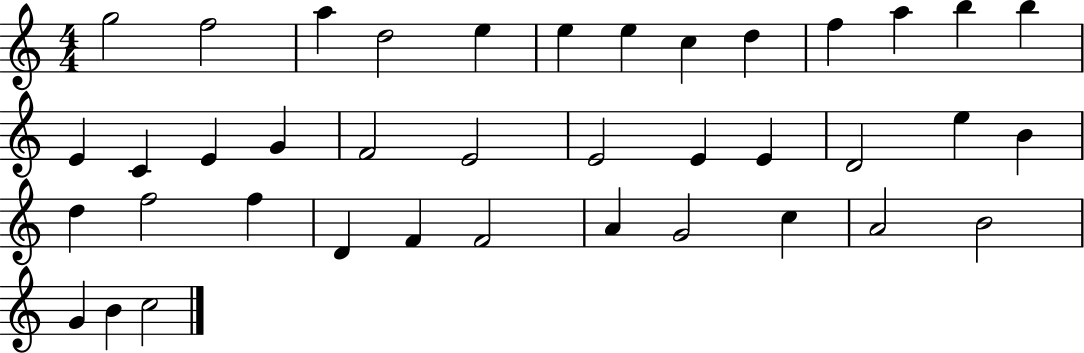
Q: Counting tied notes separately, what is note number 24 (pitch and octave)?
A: E5